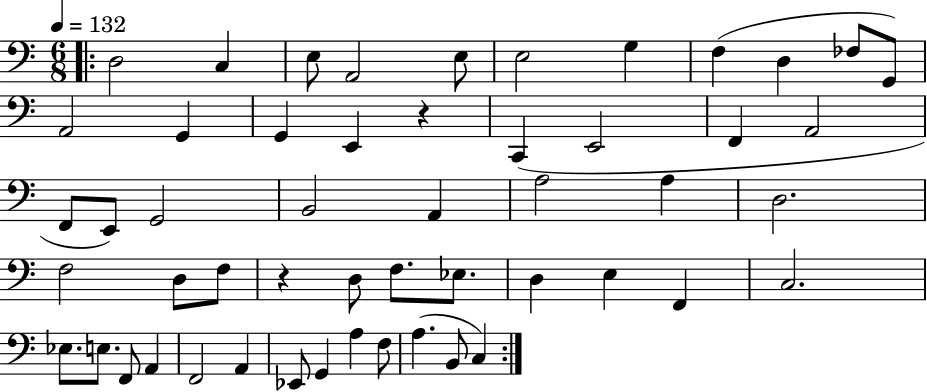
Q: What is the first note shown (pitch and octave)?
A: D3